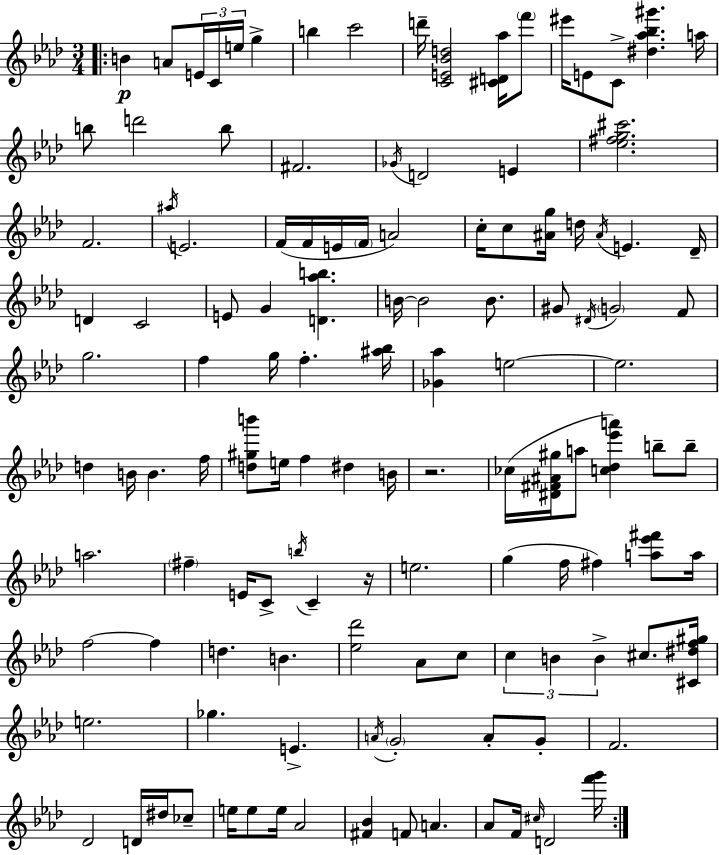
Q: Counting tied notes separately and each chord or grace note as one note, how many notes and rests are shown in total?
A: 125